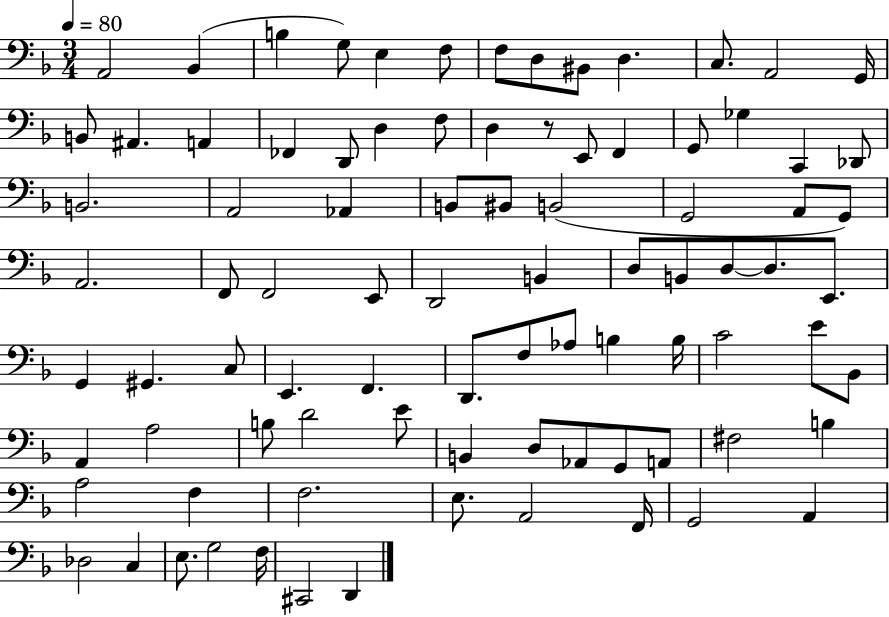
X:1
T:
M:3/4
L:1/8
Q:1/4=80
K:F clef=bass
A,,4 (B,,2 | =B,2 G,) E,2 F, | F, D, ^B,, D,3 | C,3/2 A,,4 G,,/2 |
=B,, ^A,,3 =A,,2 | _F,,2 D,, D,2 =F, | D,2 z E,, F,,2 | G,, _G,2 C,,2 _D,, |
=B,,6 | A,,4 _A,,2 | =B,, ^B,, (=B,,4 | G,,4 A,, G,,) |
A,,6 | F,, F,,4 E,, | D,,4 =B,,2 | D, =B,, D,- D,3/2 E,,3/2 |
G,,2 ^G,,3 C, | E,,3 F,,3 | D,,3/2 F, _A, =B,2 =B,/2 | C4 E B,, |
A,,2 A,4 | =B, D4 E | =B,,2 D, _A,, G,, =A,, | ^F,4 =B,2 |
A,4 F,2 | F,6 | E,3/2 A,,4 F,,/2 | G,,4 A,,2 |
_D,4 C,2 | E,3/2 G,4 F,/2 | ^C,,4 D,,2 |]